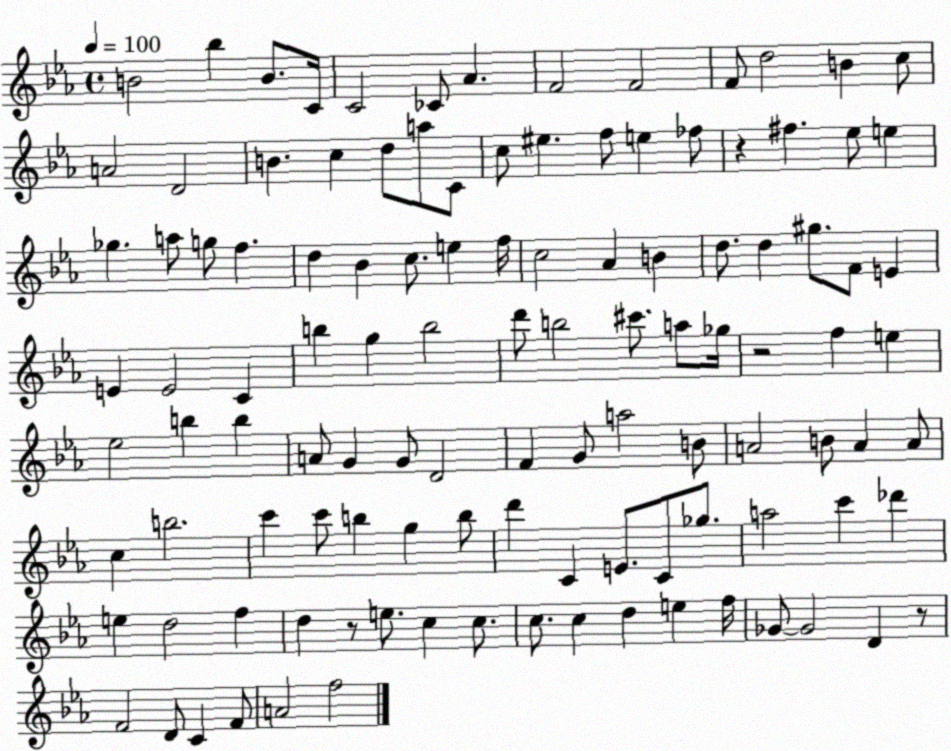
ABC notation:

X:1
T:
M:C
L:1/8
Q:1/4=100
K:Eb
=B4 _b2 =B3/2 C/2 | C4 _C A3 | F4 F4 | F d4 =B2 c |
=A4 D4 | =B3 c2 d =a C | c ^e3 f =e2 _f | z2 ^f3 e =e2 |
_g3 =a =g f3 | d2 B2 c3/2 =e2 f/2 | c4 A2 =B2 | d3/2 d2 ^g3/2 F =E2 |
=E2 =E4 C2 | =b2 g2 =b4 | d' =b4 ^c'3/2 =a _g/2 | z4 f2 =e2 |
e4 =b2 =b2 | =A G2 G D4 | F2 G =a4 =B | =A4 =B =A2 =A |
c2 =b6 | c'2 c' =b2 g2 =b | d'2 C2 =E3/2 C _g3/2 | =a4 c'2 _d'2 |
=e2 d4 f2 | d2 z =e3/2 c2 c3/2 | c3/2 c2 d2 =e2 f/2 | _G- _G4 D2 z |
F4 D C2 F | =A4 f4 |]